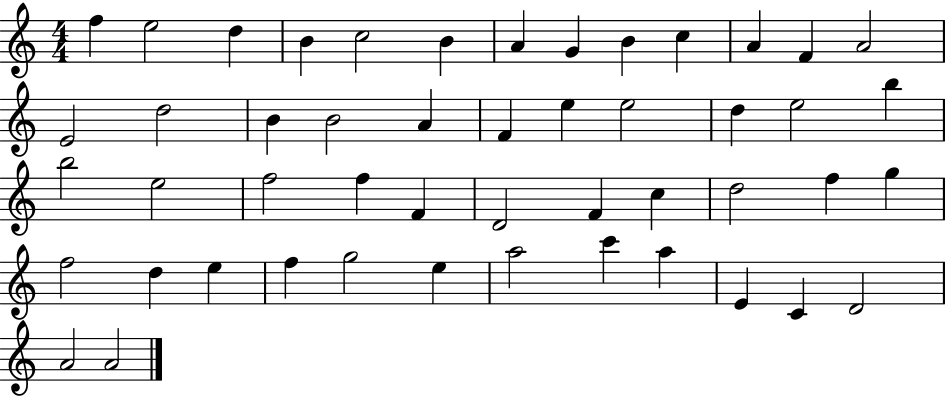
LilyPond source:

{
  \clef treble
  \numericTimeSignature
  \time 4/4
  \key c \major
  f''4 e''2 d''4 | b'4 c''2 b'4 | a'4 g'4 b'4 c''4 | a'4 f'4 a'2 | \break e'2 d''2 | b'4 b'2 a'4 | f'4 e''4 e''2 | d''4 e''2 b''4 | \break b''2 e''2 | f''2 f''4 f'4 | d'2 f'4 c''4 | d''2 f''4 g''4 | \break f''2 d''4 e''4 | f''4 g''2 e''4 | a''2 c'''4 a''4 | e'4 c'4 d'2 | \break a'2 a'2 | \bar "|."
}